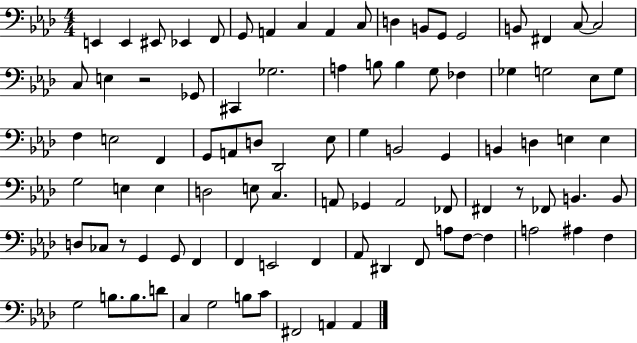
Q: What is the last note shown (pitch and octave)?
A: A2